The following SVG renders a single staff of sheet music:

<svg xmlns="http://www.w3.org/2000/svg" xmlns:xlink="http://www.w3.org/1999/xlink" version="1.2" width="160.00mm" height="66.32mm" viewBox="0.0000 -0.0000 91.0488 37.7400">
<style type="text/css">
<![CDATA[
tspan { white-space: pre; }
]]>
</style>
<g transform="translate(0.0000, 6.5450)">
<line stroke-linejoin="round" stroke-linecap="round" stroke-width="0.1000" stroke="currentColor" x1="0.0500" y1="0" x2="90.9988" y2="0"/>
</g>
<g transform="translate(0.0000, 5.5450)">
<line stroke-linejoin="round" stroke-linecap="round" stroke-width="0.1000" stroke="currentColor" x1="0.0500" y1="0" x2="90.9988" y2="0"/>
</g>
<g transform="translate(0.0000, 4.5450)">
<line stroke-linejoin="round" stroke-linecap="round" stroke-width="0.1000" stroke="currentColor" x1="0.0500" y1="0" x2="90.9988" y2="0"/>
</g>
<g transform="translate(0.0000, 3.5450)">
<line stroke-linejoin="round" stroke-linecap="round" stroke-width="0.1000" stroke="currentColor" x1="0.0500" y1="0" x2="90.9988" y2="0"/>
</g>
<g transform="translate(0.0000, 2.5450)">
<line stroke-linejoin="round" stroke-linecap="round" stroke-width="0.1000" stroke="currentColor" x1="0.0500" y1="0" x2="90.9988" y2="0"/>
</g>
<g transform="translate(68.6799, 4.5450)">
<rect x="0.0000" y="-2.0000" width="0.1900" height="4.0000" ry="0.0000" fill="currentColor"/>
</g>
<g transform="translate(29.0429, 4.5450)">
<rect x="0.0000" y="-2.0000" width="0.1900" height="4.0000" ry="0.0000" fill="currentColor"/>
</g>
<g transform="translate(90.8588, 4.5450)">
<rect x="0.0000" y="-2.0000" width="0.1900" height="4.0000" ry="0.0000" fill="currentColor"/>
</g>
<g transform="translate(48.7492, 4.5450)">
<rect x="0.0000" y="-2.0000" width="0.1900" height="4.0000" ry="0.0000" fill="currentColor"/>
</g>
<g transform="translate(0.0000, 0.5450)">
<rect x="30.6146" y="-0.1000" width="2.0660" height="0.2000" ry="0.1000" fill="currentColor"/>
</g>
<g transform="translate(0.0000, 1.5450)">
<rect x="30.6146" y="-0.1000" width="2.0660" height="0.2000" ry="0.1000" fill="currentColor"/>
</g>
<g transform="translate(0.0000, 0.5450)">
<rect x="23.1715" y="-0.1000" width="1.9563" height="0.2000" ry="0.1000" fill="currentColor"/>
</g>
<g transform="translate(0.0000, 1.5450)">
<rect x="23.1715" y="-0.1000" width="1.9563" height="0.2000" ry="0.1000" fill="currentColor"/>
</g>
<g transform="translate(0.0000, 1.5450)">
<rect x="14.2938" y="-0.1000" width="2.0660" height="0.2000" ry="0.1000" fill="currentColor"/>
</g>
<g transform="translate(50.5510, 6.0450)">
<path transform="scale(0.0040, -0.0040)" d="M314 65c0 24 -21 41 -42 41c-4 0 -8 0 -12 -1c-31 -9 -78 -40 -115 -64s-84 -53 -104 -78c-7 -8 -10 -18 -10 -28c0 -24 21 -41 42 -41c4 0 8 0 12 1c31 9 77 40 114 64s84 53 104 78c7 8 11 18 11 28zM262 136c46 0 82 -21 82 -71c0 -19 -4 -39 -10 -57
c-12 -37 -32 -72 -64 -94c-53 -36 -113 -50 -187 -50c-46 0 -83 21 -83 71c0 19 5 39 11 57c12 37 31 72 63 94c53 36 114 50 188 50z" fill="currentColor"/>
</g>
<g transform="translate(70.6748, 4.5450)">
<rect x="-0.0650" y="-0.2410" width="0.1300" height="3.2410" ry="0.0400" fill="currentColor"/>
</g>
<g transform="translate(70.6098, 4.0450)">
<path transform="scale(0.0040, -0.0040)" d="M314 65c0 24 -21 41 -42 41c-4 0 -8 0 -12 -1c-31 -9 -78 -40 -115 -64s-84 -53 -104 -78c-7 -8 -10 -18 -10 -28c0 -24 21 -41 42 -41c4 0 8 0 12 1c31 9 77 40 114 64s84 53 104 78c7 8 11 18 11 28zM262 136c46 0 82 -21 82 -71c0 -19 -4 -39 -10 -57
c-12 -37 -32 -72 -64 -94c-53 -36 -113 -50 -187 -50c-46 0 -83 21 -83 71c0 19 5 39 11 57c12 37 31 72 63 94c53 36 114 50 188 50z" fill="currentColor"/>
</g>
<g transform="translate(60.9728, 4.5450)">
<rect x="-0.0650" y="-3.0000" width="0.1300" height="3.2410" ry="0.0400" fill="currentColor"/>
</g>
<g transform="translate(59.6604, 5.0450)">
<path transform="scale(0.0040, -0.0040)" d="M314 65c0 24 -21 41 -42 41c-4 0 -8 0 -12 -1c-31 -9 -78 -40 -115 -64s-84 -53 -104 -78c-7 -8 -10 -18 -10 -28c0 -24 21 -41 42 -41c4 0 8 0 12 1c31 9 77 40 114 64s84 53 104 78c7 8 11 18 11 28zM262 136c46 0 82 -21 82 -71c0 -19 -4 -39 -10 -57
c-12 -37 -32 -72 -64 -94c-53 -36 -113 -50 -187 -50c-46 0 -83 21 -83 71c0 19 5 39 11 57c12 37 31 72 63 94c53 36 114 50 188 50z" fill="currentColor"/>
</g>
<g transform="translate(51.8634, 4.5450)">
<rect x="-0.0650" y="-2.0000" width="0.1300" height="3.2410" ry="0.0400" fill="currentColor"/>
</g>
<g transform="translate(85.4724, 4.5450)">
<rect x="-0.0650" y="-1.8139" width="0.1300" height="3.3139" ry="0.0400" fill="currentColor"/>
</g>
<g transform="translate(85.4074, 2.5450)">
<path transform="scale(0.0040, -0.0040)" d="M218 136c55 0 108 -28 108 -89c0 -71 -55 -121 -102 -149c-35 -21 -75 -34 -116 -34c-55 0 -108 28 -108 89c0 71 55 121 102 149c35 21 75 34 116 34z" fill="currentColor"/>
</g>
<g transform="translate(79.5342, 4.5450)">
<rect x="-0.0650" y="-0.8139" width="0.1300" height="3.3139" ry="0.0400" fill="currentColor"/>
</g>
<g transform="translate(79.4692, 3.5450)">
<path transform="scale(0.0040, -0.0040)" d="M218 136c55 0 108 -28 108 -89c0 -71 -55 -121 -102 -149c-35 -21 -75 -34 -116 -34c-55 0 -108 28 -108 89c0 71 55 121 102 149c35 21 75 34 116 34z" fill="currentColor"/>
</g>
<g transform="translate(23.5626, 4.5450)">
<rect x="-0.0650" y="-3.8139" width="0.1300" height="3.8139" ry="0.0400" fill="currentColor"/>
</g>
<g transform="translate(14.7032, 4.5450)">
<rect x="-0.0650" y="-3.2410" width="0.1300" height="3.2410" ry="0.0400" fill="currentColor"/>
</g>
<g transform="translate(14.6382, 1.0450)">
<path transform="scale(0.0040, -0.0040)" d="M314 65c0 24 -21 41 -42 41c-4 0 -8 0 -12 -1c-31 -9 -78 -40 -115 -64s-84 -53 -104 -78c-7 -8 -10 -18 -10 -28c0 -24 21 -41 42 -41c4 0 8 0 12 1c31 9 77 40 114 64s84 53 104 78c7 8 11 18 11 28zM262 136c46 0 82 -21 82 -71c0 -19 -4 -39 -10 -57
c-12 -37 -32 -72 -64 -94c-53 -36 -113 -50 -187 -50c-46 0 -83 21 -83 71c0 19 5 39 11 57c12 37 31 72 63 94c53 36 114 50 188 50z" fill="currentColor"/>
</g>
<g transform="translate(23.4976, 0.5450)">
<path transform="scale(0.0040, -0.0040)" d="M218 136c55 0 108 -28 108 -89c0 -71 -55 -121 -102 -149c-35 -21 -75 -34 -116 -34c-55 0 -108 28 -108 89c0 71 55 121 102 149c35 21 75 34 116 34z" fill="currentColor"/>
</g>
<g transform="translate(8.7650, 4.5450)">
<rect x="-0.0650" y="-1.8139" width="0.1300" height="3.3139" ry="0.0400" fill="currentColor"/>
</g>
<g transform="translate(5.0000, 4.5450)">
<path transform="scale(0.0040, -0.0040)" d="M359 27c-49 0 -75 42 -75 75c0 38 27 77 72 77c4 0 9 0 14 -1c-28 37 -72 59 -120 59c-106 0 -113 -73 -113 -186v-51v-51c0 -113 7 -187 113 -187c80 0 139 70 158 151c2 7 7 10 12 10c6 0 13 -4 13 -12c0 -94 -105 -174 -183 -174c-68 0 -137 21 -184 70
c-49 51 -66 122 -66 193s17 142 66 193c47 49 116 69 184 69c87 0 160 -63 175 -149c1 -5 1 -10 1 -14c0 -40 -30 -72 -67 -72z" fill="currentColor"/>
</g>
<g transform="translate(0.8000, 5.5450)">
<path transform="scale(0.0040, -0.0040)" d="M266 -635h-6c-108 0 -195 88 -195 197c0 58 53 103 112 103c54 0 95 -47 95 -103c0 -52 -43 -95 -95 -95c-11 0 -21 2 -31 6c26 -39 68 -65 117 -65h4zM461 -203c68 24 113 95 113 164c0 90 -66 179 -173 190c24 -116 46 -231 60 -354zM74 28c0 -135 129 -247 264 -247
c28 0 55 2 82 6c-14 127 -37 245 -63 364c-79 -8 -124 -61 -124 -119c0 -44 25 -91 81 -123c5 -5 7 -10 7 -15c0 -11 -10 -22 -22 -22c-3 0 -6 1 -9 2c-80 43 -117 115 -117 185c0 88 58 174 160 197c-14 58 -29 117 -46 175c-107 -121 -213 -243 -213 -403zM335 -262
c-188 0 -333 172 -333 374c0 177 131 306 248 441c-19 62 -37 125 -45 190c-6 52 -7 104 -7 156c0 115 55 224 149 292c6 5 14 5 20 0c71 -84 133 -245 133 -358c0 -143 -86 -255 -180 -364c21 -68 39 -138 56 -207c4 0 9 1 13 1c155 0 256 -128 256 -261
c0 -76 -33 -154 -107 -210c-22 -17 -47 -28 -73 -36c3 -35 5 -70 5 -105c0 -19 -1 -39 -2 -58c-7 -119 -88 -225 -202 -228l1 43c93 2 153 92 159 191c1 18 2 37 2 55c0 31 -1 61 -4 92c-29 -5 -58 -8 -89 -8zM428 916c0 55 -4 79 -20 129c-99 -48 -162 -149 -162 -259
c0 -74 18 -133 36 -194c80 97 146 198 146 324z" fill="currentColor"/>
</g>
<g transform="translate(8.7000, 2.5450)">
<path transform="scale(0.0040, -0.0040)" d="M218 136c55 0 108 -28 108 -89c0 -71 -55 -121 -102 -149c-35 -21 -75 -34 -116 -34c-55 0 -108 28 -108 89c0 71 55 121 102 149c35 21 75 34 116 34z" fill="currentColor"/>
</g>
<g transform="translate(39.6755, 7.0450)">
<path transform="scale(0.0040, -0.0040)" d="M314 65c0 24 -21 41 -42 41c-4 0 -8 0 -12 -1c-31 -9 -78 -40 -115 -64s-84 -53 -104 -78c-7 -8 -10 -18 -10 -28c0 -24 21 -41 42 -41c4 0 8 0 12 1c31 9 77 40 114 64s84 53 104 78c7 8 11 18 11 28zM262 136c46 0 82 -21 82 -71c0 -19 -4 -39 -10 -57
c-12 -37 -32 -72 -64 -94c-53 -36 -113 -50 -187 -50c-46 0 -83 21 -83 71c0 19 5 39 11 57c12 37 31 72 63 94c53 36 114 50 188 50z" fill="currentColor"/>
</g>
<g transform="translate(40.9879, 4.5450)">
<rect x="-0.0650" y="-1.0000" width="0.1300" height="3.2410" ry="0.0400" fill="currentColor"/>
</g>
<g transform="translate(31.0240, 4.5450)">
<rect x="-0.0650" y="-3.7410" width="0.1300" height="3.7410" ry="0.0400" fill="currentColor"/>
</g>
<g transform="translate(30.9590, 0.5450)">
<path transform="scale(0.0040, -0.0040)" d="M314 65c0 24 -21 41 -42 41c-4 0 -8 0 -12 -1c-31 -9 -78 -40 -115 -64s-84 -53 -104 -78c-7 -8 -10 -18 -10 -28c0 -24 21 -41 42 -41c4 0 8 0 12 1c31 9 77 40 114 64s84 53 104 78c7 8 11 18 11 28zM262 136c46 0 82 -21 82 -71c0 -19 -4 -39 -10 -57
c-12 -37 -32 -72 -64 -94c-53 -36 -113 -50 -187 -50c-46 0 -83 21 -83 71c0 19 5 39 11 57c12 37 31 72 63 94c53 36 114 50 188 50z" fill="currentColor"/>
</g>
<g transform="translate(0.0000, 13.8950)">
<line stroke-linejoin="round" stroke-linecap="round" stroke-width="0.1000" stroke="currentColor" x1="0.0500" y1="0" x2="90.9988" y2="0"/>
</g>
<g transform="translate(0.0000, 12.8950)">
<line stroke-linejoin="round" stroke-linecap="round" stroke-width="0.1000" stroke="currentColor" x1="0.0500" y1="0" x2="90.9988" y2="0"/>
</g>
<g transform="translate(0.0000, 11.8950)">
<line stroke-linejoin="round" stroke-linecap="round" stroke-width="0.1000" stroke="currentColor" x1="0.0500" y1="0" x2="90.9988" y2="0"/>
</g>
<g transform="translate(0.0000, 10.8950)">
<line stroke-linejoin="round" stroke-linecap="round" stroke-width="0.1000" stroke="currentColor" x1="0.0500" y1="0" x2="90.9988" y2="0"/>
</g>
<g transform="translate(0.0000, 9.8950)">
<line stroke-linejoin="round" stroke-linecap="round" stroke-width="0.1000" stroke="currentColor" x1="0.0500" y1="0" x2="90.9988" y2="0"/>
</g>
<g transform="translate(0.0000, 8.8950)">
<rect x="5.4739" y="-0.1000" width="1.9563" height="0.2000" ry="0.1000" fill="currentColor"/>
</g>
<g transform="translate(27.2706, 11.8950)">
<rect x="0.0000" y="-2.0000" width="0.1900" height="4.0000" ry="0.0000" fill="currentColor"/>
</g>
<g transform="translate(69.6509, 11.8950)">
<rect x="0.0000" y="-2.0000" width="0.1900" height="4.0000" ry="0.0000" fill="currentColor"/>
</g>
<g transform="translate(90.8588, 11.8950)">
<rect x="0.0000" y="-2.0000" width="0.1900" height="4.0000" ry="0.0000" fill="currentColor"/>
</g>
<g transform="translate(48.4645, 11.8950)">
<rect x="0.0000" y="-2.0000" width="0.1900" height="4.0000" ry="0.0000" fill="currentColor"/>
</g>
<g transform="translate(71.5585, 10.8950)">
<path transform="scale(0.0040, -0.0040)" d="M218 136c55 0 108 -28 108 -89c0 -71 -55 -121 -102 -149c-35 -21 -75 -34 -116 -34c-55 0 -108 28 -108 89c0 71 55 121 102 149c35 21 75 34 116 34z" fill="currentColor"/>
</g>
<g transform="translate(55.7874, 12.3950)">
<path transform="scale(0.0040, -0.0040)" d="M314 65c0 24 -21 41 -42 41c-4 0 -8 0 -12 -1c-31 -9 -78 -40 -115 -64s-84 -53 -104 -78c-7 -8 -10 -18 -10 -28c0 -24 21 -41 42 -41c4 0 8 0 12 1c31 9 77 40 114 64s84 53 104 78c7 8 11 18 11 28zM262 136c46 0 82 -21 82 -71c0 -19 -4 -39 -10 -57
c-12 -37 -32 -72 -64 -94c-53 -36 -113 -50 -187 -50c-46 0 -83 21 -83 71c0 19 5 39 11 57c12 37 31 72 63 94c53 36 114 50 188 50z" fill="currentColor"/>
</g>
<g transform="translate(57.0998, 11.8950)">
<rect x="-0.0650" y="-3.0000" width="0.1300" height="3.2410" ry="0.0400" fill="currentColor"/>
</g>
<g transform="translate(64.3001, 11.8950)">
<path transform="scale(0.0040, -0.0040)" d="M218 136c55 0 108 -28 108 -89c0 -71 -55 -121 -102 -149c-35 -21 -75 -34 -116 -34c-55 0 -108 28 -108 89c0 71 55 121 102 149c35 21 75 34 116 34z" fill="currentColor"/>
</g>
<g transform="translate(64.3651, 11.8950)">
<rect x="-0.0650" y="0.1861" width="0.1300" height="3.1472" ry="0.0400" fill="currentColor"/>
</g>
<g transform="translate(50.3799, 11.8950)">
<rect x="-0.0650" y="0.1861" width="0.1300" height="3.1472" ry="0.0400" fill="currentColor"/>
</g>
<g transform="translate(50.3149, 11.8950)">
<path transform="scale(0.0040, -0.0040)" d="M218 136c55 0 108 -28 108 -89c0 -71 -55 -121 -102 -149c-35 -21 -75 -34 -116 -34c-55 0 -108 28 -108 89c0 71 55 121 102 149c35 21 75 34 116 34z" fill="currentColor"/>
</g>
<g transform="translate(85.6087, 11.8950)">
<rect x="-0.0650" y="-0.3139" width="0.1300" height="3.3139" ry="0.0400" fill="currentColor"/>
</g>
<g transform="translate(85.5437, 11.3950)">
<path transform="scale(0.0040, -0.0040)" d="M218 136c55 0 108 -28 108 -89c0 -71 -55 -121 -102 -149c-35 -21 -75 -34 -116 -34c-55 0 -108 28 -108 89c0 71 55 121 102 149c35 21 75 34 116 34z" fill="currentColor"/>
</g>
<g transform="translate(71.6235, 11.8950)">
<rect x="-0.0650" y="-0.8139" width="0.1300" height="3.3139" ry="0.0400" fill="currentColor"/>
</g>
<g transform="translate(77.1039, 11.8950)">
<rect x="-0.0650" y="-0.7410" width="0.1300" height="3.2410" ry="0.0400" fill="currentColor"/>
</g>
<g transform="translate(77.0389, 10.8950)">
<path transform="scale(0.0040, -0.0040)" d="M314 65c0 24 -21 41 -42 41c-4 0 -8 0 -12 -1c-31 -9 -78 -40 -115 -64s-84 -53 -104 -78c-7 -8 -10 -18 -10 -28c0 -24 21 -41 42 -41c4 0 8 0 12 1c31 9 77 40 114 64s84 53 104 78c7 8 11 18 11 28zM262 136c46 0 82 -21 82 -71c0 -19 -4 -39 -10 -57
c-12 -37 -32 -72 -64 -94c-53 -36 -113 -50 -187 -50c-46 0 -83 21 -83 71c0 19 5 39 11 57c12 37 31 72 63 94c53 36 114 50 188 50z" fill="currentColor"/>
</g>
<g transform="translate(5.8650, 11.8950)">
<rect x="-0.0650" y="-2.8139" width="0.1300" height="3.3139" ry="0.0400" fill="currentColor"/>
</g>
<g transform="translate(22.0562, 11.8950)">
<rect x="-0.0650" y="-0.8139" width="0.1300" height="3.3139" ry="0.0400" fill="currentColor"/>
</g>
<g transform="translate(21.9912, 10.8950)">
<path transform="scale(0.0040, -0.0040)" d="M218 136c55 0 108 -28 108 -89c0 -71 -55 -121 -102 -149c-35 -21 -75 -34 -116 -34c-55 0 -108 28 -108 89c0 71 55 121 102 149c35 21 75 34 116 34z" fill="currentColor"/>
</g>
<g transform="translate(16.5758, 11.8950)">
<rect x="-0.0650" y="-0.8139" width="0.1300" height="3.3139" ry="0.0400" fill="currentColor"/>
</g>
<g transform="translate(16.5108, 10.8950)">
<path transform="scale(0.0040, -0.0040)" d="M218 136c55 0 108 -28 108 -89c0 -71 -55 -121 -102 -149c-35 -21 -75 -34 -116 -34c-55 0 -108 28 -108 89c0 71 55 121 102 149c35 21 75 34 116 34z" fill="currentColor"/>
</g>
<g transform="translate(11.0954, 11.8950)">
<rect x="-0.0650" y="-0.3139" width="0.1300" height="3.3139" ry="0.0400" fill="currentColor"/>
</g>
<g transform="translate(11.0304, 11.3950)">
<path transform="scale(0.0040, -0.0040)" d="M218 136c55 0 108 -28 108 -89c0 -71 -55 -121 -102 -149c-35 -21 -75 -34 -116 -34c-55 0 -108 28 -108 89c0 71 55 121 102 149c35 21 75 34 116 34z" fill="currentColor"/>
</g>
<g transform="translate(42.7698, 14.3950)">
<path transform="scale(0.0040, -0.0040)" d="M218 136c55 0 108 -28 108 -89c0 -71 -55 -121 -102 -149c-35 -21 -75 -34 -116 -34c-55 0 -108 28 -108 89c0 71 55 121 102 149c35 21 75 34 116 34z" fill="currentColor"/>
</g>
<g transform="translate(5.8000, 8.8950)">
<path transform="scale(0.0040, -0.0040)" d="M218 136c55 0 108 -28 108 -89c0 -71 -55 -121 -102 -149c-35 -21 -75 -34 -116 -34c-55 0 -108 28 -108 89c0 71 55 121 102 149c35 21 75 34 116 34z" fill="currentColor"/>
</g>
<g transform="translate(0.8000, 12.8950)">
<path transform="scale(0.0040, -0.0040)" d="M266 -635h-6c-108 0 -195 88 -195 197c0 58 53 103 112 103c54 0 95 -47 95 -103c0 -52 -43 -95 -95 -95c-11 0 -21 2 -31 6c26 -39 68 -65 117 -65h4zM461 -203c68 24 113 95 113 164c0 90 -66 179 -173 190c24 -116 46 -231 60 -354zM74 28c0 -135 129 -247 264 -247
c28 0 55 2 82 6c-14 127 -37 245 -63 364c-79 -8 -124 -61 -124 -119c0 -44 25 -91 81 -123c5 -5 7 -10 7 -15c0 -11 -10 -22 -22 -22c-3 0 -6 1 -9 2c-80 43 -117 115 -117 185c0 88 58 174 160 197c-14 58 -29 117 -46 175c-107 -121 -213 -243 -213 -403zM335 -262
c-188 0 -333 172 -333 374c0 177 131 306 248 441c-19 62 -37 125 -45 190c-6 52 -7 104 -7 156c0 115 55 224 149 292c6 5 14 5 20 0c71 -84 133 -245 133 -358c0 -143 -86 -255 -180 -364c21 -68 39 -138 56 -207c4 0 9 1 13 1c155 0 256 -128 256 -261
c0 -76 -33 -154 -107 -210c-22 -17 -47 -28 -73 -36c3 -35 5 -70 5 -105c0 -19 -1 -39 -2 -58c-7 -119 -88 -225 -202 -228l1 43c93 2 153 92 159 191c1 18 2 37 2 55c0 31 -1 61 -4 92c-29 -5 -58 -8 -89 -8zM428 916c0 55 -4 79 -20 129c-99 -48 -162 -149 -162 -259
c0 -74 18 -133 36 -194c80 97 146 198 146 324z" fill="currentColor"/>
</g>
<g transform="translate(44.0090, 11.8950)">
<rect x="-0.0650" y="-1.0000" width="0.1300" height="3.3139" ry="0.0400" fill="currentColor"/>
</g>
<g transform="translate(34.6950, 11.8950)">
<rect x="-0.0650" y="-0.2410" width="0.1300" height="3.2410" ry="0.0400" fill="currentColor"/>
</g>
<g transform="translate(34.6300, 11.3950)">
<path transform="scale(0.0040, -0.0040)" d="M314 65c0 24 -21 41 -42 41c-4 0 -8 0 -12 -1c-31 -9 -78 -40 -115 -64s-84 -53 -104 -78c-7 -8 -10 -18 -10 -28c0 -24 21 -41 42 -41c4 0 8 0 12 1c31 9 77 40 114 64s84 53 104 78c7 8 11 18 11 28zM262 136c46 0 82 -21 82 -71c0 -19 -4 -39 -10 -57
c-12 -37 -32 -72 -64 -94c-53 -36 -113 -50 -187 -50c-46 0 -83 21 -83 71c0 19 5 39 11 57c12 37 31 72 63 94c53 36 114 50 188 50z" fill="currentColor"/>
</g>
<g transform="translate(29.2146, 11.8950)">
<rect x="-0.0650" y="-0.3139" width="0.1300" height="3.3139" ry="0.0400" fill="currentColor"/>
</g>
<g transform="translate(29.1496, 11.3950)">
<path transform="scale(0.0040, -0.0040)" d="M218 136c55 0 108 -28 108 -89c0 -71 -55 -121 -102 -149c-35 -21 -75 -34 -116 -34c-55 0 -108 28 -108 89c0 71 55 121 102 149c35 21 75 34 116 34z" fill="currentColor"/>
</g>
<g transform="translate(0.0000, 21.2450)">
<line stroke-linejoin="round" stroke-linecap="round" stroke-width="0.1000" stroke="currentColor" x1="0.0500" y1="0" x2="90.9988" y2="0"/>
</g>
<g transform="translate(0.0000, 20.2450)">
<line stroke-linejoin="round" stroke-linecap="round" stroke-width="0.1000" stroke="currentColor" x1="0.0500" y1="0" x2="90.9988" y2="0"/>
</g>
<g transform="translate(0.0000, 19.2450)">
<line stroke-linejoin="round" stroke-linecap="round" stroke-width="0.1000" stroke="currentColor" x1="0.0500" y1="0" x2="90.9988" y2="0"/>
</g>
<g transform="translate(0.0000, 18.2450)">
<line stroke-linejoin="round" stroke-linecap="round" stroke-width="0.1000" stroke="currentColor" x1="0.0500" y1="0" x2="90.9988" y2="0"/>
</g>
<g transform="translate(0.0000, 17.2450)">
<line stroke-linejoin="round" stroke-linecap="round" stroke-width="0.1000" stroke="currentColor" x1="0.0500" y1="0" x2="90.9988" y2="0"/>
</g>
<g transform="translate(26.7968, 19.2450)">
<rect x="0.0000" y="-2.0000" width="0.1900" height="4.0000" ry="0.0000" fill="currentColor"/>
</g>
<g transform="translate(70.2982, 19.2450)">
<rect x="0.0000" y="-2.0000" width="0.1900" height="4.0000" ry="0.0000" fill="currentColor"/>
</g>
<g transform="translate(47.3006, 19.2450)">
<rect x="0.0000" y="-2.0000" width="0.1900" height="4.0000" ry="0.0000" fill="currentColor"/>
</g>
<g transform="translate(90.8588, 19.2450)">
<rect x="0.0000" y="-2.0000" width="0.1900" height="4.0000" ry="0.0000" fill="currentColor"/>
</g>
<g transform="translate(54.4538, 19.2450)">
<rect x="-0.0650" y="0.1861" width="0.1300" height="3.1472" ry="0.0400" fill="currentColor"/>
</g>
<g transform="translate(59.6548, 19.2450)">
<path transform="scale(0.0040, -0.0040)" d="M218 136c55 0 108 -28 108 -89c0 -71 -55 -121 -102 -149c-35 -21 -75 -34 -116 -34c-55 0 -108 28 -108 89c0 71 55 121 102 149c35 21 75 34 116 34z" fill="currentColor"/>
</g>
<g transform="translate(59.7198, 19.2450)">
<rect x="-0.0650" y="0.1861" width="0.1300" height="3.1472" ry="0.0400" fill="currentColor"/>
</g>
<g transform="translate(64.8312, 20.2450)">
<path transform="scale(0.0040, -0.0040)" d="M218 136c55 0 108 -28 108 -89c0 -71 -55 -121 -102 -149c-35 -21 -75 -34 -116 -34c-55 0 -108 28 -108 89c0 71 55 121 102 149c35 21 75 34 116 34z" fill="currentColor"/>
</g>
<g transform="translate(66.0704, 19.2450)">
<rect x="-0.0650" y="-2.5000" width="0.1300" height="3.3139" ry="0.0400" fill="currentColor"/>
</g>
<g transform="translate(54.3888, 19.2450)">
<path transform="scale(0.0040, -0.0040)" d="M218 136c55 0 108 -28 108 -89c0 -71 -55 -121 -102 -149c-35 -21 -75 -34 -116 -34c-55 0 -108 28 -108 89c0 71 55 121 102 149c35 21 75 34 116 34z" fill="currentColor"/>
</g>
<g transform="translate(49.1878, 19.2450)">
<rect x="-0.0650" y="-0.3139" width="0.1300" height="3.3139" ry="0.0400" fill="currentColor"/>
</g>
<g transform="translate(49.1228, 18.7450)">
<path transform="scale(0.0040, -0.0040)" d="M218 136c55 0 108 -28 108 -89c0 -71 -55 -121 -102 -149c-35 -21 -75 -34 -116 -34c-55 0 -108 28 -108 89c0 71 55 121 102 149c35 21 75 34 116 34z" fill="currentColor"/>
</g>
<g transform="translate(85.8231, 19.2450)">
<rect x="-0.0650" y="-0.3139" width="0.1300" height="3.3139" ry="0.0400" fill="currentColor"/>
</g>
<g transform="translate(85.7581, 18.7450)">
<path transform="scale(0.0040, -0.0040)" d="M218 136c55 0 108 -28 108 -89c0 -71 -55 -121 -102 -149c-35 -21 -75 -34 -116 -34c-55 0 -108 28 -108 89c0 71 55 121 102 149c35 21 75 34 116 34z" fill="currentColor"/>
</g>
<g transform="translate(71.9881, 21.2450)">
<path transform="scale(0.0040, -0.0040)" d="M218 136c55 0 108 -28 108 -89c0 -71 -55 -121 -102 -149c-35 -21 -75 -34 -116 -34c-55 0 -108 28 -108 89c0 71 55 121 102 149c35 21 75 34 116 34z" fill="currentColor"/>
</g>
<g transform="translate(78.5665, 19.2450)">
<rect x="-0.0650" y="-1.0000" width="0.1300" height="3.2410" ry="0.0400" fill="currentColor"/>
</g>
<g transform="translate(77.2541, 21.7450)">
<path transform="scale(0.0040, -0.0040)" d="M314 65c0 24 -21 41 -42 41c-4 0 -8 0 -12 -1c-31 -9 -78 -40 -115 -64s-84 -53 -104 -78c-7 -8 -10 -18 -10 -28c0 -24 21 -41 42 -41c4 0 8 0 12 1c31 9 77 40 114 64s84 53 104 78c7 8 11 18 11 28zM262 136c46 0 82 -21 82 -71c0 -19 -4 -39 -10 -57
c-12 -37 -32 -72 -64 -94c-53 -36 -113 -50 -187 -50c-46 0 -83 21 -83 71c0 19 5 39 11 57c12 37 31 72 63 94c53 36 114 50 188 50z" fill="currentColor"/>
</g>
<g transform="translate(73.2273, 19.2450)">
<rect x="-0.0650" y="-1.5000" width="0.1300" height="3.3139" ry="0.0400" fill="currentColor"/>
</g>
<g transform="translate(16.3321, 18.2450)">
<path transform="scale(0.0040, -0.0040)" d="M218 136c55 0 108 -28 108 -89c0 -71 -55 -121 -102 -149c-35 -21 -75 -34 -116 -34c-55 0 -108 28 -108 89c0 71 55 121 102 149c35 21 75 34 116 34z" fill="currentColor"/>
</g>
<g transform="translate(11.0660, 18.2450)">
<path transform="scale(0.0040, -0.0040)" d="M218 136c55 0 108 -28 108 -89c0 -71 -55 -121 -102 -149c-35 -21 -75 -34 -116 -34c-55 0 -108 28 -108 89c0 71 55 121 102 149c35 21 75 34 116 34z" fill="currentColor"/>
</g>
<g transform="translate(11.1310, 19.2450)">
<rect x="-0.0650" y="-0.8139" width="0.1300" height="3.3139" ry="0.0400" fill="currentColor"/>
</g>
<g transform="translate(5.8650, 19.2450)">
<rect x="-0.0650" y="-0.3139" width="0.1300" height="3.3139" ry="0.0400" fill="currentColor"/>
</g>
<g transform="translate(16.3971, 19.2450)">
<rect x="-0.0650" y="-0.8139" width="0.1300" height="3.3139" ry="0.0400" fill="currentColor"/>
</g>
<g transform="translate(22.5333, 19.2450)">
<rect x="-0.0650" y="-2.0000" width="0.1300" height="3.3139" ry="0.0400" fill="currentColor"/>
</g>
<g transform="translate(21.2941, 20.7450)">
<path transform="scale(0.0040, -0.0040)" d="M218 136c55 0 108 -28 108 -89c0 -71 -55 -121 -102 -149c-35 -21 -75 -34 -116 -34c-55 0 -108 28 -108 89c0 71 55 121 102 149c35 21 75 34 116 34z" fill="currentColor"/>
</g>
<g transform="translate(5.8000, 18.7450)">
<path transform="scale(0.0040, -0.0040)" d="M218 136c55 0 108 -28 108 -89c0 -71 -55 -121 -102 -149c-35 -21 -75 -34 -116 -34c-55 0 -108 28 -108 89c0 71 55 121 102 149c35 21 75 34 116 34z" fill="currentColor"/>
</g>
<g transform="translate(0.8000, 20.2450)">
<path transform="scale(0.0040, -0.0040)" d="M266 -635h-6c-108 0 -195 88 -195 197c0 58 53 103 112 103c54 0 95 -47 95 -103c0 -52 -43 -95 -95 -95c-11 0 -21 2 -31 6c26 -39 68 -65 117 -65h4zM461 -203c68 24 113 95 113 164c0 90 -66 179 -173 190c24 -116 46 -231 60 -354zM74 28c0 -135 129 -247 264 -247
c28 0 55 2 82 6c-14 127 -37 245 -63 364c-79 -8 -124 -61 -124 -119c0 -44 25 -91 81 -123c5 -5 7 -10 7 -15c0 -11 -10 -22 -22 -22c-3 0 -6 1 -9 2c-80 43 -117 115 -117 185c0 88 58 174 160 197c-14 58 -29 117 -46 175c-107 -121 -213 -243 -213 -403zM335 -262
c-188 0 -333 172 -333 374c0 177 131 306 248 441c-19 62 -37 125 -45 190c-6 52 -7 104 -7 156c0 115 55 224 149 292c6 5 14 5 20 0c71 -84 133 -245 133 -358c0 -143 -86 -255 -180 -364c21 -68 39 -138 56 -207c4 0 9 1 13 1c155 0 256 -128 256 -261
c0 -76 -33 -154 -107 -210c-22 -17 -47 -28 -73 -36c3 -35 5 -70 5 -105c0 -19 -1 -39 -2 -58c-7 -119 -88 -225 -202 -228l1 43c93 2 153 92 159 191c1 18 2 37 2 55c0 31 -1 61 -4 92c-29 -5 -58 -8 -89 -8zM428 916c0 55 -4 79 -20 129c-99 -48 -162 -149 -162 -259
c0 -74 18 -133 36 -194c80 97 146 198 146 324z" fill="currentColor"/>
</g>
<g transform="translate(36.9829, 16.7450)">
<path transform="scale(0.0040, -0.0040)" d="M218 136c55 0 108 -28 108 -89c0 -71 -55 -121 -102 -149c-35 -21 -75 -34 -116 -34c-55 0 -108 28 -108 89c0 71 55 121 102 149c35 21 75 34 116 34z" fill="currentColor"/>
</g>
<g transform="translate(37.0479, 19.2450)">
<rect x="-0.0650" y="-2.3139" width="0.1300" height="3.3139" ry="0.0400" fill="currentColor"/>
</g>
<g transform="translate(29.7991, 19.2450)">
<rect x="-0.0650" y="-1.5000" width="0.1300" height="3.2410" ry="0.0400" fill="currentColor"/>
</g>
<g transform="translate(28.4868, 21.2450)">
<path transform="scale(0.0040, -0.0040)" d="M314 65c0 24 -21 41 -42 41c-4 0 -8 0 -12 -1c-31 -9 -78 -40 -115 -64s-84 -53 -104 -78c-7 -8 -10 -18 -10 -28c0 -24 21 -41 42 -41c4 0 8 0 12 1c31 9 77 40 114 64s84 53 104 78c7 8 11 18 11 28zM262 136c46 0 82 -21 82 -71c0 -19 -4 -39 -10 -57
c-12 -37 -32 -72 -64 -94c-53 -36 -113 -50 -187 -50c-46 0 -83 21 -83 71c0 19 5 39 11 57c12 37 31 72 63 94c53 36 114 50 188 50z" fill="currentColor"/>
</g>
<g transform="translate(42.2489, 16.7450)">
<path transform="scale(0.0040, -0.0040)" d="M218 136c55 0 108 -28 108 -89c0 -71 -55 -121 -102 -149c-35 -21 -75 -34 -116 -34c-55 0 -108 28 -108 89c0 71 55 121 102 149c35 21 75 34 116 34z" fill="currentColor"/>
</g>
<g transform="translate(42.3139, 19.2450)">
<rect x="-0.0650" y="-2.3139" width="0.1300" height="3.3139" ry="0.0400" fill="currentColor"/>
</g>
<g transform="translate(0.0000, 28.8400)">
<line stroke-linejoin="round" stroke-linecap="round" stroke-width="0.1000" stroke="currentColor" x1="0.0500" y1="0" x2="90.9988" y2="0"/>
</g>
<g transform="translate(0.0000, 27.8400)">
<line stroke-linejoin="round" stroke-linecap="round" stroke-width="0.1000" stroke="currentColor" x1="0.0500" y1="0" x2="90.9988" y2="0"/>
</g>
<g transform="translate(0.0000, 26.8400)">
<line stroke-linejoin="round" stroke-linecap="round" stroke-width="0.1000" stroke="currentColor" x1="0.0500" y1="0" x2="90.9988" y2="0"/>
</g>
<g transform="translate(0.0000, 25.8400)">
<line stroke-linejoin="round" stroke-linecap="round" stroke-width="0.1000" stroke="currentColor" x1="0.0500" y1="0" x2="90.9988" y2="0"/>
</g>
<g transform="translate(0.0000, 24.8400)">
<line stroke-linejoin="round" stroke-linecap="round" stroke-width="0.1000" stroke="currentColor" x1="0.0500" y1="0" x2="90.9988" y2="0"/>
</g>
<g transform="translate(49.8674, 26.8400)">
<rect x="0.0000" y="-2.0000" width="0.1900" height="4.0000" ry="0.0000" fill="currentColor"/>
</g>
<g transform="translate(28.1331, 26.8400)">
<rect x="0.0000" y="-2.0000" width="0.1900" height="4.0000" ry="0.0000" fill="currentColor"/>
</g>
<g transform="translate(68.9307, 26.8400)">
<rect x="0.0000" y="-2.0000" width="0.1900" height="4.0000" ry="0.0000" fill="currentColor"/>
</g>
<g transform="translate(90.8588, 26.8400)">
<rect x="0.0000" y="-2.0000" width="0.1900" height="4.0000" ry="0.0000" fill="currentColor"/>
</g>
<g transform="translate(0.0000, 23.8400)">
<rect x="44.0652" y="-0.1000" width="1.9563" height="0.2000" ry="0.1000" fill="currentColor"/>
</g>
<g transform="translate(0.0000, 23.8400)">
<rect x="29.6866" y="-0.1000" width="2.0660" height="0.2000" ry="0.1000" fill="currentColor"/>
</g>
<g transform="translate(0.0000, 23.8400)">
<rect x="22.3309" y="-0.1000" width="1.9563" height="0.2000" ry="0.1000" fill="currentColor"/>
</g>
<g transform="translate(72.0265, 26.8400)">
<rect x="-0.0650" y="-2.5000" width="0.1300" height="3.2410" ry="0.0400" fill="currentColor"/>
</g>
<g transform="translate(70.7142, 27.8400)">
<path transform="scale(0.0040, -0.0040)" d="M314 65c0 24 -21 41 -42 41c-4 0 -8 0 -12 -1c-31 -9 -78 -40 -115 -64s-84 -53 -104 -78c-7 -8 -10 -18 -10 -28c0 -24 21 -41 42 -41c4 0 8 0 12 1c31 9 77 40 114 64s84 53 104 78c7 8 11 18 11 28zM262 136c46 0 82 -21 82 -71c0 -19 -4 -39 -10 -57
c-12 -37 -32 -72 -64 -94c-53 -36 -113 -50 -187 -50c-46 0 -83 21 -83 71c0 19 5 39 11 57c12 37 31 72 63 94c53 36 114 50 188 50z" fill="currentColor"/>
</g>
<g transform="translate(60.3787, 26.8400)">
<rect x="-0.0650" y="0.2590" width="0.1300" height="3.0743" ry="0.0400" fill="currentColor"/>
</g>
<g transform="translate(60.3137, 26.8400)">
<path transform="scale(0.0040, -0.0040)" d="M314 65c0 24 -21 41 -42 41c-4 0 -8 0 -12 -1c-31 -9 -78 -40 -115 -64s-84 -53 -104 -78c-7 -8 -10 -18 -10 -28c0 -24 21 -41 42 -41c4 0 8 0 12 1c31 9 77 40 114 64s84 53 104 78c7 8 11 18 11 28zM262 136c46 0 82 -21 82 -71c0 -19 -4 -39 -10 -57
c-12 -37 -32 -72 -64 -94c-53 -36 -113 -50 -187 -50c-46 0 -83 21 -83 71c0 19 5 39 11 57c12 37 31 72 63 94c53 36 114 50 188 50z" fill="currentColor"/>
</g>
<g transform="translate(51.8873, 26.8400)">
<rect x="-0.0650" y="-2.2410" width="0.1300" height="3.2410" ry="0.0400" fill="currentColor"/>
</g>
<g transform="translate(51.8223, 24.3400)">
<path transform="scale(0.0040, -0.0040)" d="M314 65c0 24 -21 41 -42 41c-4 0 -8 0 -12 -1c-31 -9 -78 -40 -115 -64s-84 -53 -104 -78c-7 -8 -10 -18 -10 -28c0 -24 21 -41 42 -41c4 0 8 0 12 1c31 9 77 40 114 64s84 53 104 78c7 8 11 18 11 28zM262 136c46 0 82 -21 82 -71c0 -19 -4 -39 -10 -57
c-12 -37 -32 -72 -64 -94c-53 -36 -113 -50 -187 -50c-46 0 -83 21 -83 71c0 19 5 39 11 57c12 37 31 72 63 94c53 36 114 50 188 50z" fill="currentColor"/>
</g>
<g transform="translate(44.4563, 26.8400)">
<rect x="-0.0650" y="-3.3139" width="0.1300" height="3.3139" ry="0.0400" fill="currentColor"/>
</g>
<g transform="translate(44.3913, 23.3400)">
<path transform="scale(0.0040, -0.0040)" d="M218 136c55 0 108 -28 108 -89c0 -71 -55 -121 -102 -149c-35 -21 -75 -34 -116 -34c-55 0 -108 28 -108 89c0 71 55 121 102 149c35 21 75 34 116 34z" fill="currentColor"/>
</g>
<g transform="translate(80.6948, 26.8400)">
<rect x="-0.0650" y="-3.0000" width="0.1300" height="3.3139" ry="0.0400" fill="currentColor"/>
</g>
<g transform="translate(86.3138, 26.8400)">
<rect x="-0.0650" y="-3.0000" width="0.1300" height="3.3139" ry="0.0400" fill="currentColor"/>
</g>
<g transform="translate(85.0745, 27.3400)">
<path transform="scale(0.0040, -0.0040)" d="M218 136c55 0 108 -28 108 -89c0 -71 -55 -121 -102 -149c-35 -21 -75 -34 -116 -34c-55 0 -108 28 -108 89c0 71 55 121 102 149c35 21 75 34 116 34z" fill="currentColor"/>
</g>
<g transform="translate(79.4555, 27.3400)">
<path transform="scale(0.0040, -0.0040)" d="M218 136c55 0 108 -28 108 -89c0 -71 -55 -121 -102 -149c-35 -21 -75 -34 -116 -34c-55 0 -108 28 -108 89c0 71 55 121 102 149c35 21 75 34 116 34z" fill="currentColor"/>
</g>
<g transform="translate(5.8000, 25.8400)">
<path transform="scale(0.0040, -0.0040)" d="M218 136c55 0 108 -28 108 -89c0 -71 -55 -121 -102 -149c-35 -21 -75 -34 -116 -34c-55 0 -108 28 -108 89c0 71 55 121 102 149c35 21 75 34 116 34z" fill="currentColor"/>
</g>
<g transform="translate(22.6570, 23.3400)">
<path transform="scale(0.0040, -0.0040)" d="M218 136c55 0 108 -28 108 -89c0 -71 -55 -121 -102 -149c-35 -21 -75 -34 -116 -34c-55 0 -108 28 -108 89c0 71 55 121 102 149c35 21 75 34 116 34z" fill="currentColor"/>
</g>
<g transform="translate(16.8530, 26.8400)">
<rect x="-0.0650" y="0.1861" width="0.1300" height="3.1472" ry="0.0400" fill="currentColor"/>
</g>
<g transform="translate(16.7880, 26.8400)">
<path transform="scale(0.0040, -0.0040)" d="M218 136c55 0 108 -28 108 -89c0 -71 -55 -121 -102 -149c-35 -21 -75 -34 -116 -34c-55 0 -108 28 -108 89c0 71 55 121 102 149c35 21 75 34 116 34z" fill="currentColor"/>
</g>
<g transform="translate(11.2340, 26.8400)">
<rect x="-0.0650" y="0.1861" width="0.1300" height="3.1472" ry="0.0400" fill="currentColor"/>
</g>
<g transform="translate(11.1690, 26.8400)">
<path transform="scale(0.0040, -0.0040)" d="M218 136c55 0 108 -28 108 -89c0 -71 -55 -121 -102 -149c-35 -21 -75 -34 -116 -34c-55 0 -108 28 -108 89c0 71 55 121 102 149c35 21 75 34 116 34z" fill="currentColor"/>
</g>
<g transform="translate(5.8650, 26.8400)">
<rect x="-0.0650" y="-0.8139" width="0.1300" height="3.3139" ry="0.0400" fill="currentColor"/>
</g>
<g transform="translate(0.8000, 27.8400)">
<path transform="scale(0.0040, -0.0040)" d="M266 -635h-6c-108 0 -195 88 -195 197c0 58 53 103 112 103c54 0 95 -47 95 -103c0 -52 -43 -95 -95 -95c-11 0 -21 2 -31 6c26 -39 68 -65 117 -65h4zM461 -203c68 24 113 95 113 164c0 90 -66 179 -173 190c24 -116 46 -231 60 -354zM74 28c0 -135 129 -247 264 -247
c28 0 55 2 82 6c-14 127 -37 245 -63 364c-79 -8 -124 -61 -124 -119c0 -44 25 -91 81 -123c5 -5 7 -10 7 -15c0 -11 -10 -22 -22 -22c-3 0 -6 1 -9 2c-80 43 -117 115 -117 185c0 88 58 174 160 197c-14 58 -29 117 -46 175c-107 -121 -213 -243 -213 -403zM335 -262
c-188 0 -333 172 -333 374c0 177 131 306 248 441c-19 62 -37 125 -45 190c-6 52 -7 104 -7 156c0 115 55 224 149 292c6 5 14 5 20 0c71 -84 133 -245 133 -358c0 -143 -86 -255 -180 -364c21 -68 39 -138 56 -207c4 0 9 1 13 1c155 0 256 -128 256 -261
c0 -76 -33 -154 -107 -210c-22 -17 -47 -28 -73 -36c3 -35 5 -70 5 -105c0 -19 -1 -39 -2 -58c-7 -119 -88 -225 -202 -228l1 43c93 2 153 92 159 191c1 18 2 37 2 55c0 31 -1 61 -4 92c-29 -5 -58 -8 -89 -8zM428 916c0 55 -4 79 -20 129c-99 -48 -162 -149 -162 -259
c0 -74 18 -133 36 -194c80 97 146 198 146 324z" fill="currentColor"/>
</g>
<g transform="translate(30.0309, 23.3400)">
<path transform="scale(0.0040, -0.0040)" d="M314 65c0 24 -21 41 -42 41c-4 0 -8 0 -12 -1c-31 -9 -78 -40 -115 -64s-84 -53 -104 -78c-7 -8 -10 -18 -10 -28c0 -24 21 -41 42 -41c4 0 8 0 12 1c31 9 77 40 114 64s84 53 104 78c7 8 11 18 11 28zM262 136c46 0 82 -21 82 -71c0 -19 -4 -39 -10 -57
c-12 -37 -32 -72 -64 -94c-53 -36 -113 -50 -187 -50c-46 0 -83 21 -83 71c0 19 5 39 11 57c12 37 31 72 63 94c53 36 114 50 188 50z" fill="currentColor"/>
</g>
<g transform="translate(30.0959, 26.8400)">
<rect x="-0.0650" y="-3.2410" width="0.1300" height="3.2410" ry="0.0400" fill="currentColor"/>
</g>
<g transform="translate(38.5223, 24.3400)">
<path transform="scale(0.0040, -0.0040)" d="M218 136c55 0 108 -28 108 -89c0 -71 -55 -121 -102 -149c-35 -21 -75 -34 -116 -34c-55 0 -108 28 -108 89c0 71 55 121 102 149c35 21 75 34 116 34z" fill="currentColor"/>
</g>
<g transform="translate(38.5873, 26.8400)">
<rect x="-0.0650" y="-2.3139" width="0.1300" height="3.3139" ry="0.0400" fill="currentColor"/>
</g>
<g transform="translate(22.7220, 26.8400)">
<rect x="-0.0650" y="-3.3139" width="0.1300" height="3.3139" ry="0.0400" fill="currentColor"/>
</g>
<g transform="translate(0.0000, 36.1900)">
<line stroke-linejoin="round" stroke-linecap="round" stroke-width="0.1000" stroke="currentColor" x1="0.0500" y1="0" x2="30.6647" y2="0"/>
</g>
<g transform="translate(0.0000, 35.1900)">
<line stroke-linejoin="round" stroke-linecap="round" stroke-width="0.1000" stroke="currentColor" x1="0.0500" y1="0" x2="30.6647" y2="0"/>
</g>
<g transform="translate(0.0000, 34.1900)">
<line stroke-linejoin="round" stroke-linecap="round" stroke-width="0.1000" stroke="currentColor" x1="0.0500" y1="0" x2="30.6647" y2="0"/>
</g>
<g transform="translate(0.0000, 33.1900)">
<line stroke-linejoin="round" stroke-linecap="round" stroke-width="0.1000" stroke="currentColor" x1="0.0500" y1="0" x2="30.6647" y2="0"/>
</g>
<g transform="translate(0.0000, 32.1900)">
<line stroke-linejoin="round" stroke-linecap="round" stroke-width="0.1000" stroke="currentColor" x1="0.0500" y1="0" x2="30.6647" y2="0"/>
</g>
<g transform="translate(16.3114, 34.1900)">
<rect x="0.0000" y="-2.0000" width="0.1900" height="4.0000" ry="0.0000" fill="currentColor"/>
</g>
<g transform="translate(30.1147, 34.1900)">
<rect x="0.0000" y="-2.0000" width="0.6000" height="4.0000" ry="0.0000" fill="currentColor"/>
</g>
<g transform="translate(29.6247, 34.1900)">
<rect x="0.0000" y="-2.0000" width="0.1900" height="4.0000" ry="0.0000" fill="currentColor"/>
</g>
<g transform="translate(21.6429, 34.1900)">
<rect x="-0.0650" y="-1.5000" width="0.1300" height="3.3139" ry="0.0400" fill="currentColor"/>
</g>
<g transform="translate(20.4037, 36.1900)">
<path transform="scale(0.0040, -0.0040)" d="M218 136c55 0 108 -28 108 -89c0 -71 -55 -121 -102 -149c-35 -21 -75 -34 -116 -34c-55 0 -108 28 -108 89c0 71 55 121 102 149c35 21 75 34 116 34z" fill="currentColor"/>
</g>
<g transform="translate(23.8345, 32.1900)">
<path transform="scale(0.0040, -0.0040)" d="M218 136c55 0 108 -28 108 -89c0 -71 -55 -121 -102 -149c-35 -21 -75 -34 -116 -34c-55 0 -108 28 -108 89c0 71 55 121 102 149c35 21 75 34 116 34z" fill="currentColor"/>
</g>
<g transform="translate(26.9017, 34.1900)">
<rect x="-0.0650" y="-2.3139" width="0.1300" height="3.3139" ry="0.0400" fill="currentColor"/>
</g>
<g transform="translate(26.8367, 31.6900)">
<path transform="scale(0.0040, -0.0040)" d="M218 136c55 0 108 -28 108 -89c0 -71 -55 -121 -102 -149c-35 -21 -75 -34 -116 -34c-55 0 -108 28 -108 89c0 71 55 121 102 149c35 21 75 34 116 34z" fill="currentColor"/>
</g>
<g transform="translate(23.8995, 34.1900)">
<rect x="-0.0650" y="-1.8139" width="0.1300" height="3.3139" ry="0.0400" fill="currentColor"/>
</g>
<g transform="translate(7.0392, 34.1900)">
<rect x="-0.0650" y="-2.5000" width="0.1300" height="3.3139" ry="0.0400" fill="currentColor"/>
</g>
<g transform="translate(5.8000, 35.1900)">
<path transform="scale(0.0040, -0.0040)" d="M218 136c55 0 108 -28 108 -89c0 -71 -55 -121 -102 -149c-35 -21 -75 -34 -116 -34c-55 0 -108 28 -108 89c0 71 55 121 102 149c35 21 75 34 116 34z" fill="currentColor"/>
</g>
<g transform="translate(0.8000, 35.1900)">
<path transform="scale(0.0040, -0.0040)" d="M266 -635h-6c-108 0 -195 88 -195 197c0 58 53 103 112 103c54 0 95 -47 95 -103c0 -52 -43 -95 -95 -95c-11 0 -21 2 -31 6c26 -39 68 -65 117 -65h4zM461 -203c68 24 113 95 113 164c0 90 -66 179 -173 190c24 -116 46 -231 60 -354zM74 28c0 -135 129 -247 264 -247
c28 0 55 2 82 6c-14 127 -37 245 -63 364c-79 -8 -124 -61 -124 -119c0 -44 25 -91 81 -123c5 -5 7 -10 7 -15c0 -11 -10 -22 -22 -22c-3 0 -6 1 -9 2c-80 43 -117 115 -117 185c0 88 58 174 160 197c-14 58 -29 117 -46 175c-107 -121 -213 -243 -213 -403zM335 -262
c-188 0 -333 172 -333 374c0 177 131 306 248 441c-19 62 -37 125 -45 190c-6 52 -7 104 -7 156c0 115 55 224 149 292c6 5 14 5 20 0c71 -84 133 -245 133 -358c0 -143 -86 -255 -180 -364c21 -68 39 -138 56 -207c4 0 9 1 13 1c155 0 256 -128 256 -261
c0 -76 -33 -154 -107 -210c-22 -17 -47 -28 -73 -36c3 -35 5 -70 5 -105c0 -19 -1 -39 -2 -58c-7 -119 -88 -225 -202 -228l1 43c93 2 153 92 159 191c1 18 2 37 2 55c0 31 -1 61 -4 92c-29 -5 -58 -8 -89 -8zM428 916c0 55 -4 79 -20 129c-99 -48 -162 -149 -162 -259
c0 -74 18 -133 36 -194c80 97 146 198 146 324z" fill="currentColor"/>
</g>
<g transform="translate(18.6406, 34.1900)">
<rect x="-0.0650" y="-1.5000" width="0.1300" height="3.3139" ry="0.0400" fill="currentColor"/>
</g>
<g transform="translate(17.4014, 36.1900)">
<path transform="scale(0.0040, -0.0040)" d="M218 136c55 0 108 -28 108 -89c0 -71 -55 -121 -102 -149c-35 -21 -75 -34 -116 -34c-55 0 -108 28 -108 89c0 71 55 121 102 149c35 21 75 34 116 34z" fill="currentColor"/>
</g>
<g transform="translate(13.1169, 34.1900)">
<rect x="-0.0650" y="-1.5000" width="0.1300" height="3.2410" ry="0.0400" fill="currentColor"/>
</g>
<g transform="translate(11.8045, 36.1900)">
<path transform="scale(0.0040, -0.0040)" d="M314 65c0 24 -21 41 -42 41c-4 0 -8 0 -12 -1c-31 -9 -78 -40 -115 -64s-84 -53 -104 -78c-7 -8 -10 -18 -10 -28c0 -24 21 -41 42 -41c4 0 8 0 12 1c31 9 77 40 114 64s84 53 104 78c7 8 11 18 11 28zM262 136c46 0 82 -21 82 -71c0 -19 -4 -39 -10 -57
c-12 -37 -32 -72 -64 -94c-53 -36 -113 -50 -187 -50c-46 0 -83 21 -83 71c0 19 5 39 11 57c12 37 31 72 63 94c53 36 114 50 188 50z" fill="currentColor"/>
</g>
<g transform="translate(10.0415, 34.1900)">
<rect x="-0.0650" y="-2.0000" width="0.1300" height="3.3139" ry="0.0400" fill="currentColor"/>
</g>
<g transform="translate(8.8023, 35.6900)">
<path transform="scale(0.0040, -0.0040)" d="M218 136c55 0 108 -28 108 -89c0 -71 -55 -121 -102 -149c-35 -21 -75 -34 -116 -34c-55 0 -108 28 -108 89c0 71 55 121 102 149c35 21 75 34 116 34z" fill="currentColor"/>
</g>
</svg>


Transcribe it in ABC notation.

X:1
T:
M:C
L:1/8
K:C
f2 b4 c'2 | c'4 D4 | F4 A4 | c4 d2 f2 |
a2 c2 d2 d2 | c2 c4 D2 | B2 A4 B2 | d2 d4 c2 |
c2 d2 d2 F2 | E4 g2 g2 | c2 B2 B2 G2 | E2 D4 c2 |
d2 B2 B2 b2 | b4 g2 b2 | g4 B4 | G4 A2 A2 |
G2 F2 E4 | E2 E2 f2 g2 |]